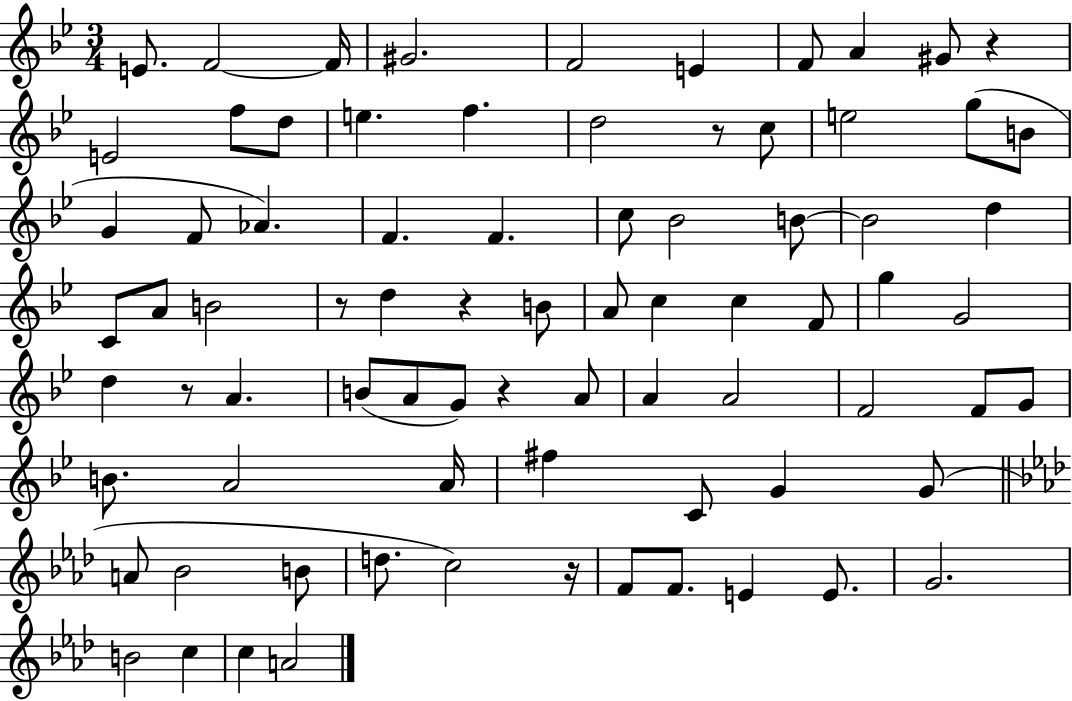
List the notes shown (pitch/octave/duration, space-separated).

E4/e. F4/h F4/s G#4/h. F4/h E4/q F4/e A4/q G#4/e R/q E4/h F5/e D5/e E5/q. F5/q. D5/h R/e C5/e E5/h G5/e B4/e G4/q F4/e Ab4/q. F4/q. F4/q. C5/e Bb4/h B4/e B4/h D5/q C4/e A4/e B4/h R/e D5/q R/q B4/e A4/e C5/q C5/q F4/e G5/q G4/h D5/q R/e A4/q. B4/e A4/e G4/e R/q A4/e A4/q A4/h F4/h F4/e G4/e B4/e. A4/h A4/s F#5/q C4/e G4/q G4/e A4/e Bb4/h B4/e D5/e. C5/h R/s F4/e F4/e. E4/q E4/e. G4/h. B4/h C5/q C5/q A4/h